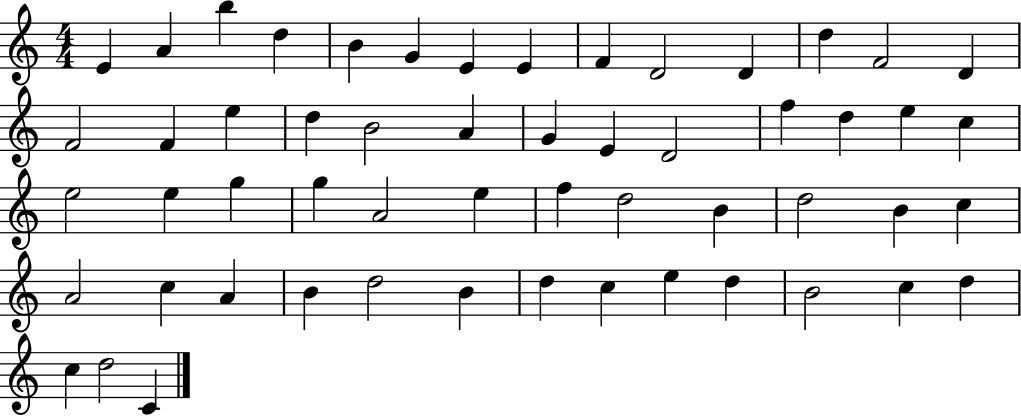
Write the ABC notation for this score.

X:1
T:
M:4/4
L:1/8
K:C
E2 A2 b2 d2 | B2 G2 E2 E2 | F2 D4 D2 | d2 F4 D2 |
F4 F2 e2 | d2 B4 A2 | G2 E2 D4 | f2 d2 e2 c2 |
e4 e2 g2 | g2 A4 e2 | f2 d4 B2 | d4 B2 c2 |
A4 c2 A2 | B2 d4 B2 | d2 c2 e2 d2 | B4 c2 d2 |
c2 d4 C2 |]